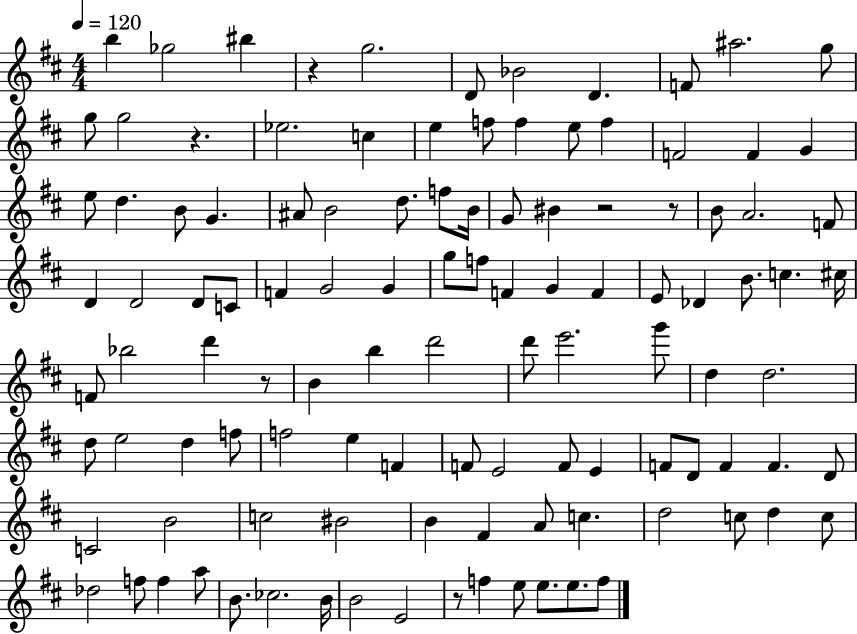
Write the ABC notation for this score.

X:1
T:
M:4/4
L:1/8
Q:1/4=120
K:D
b2 _g4 ^b2 | z2 g6 | D _B4 D3 | =F ^a6 g |
g g4 z3 | _e6 =c2 | e2 =f =f2 e =f2 | =F4 =F2 G2 |
e d3 B G3 | ^A B4 d3/2 =f B/2 | G ^B2 z4 z | B A6 =F |
D2 D4 D =C | =F2 G4 G2 | g =f =F2 G2 =F2 | E _D2 B3/2 =c3 ^c/2 |
=F _b4 d'2 z | B2 b2 d'4 | d' e'6 g' | d2 d6 |
d e4 d2 =f | =f4 e2 =F2 | =F E4 =F E2 | =F D =F2 =F3 D |
=C4 B4 | =c4 ^B4 | B2 F2 A =c3 | d4 =c d2 =c |
_d4 =f =f2 a | B3/2 _c6 B/2 | B4 E4 | z =f2 e e3/2 e3/2 =f |]